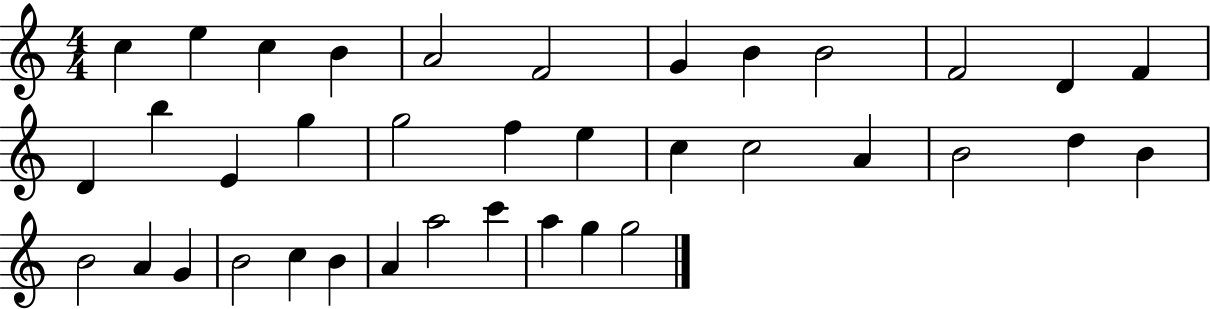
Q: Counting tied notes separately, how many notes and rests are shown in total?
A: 37